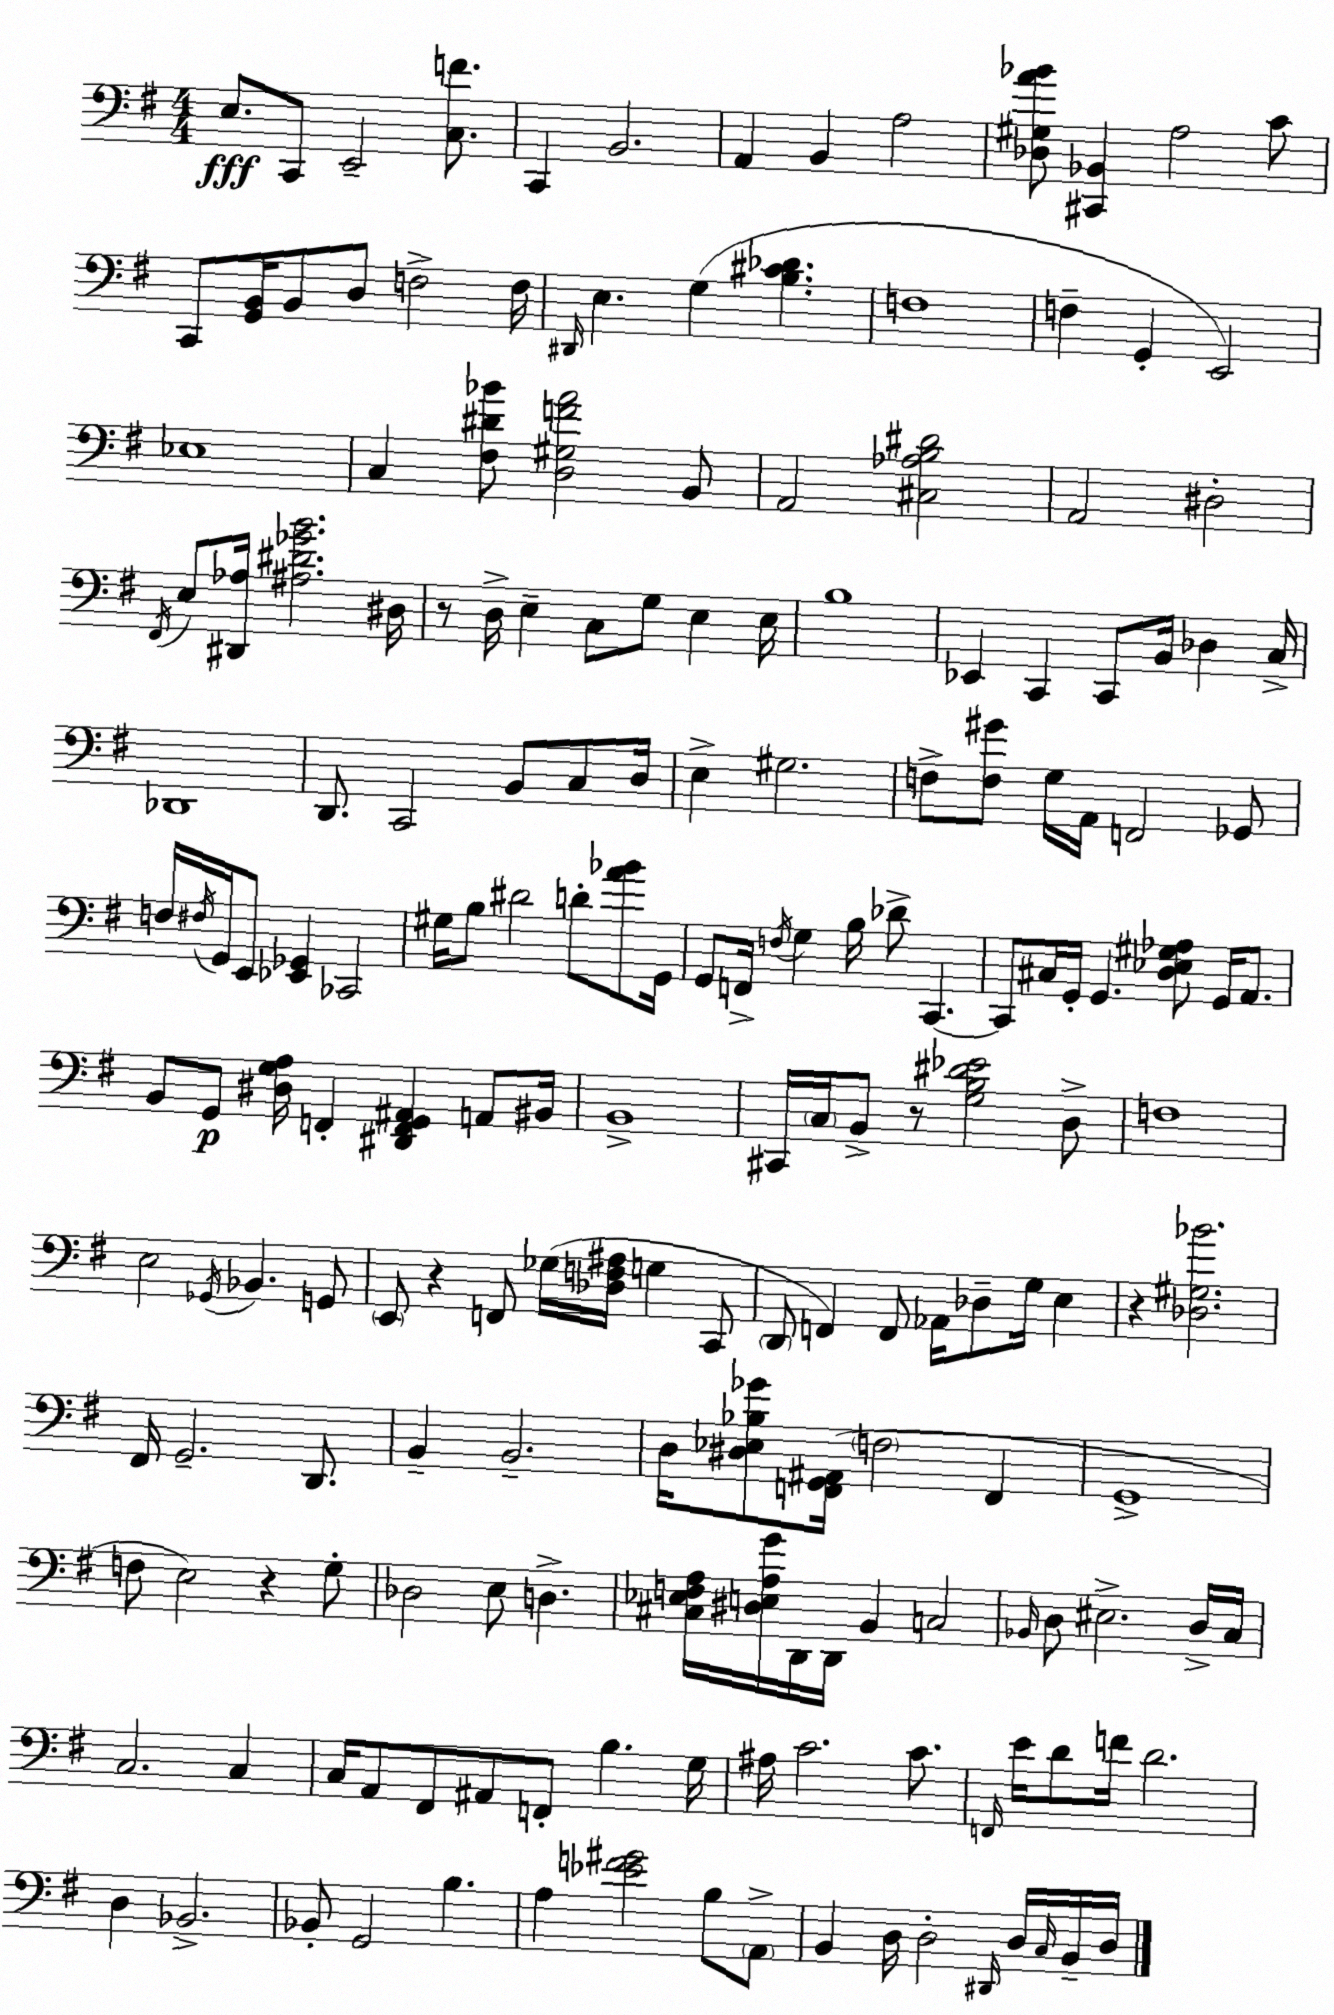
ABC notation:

X:1
T:
M:4/4
L:1/8
K:Em clef=bass
!fff!E,3/2 C,, !tenuto!E,,4 [C,=F]3/2 | C,,2 B,,6 | A,,2 B,,2 A,4 | [_D,^G,A_B] [^C,,_B,,]2 A,4 =C |
C,, [G,,B,,]/2 B,, D, !accent!=F,4 =F,/2 | {^D,,/2} E,3 (G,2 [B,^C_D]3 | =F,8 | !tenuto!=F,2 .G,,2 E,,4) |
_E,8 | C,2 [F,^D_B] [=D,^G,=FA]4 =B,, | A,,4 [^C,_A,B,^D]4 | A,,4 .^D,4 |
{/F,,/2} E, [^D,,_A,]/2 [^A,^D_GB]6 ^D,/2 | z !accent!D,/2 !tenuto!E,2 C, G, E,2 E,/2 | B,8 | _E,,2 C,,2 C,, B,,/2 _D,2 !accent!C,/2 |
_D,,8 | D,,3/2 C,,4 B,, C, D,/2 | !accent!E,2 ^G,6 | !accent!=F, [=F,^G] =G,/2 A,,/2 =F,,4 _G,, |
=F,/2 {/^F,/2} G,,/2 E,, [_E,,_G,,]2 _C,,4 | ^G,/2 B, ^D4 .=D [A_B] =G,,/2 | G,, !accent!=F,,/2 {/=F,/2} G,2 B,/2 !accent!_D C,,3- | C,, ^C,/2 .G,,/2 G,,3 [D,_E,^G,_A,] =G,,/2 =A,,3/2 |
B,, !p!G,, [^D,G,A,]/2 .=F,,2 [^D,,=F,,G,,^A,,]2 =A,, ^B,,/2 | !accent!B,,8 | ^C,,/2 =C,/2 !accent!B,, z [G,B,^D_E]4 !accent!=D, | =F,8 |
E,4 {/_G,,/2} _B,,3 =G,, | E,, z2 =F,, (_G,/2 [_D,=F,^A,]/2 =G,2 C,, | D,, =F,,2) =F,, _A,,/2 !tenuto!_D, G,/2 E,2 | z2 [_D,^G,_B]6 |
F,,/2 !tenuto!G,,6 D,,3/2 | !tenuto!B,,2 !tenuto!B,,6 | D,/2 [^D,_E,_B,_G] ([=F,,=G,,^A,,]/2 =F,4 =F,,2 | !accent!G,,8 |
=F, E,4) z2 .G, | _D,4 E, !accent!=D,3 | [^C,_E,=F,A,]/2 [^D,=E,A,G]/2 =D,,/2 =D,,/2 B,,2 =C,4 | {_B,,/2} D, !accent!^E,6 !accent!D,/2 C,/2 |
C,6 C,2 | C,/2 A,, F,, ^A,, .=F,, B,3 G,/2 | ^A,/2 C6 C3/2 | {=F,,/2} E/2 D =F/2 D6 |
D,2 !accent!_B,,6 | ._B,, G,,4 =B,3 | A,2 [_E=F^G]4 B, !accent!A,, | B,,2 D,/2 .D,4 {^D,,/2} =D,/2 {C,/2} !tenuto!B,,/2 =D,/2 |]